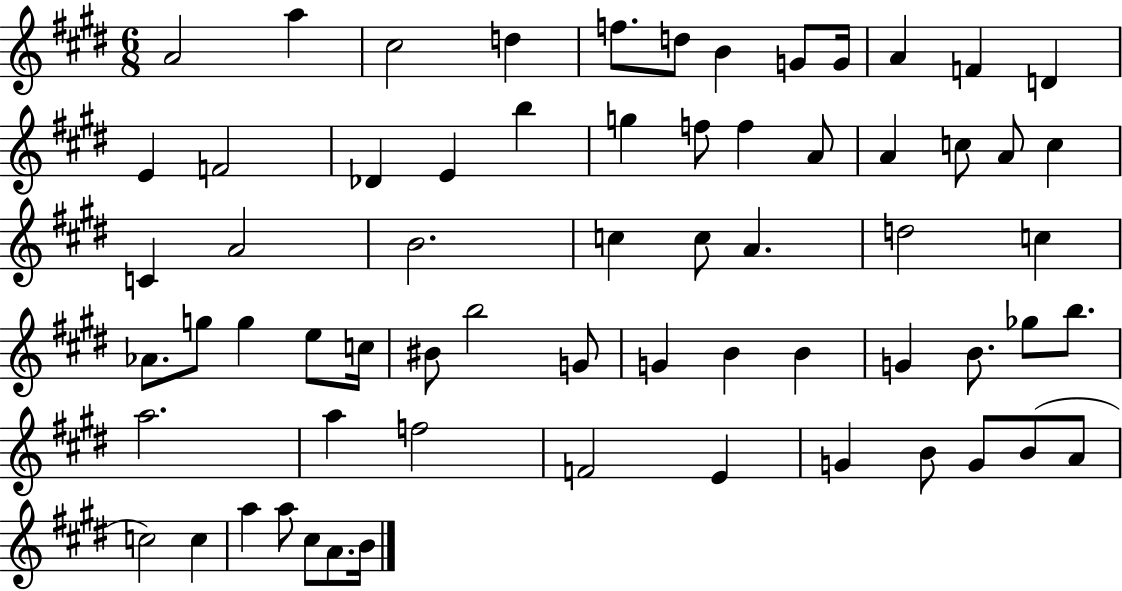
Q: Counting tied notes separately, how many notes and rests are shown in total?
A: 65